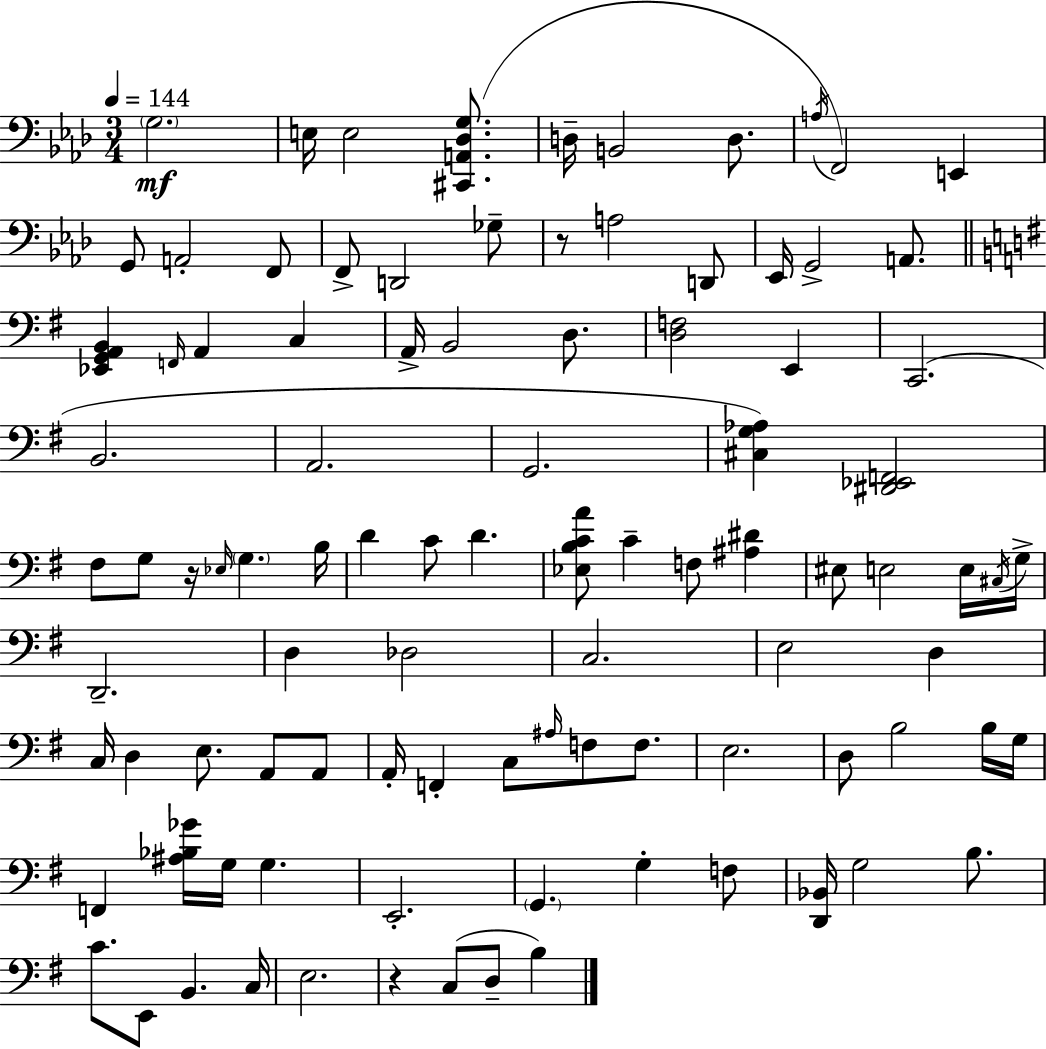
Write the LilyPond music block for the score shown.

{
  \clef bass
  \numericTimeSignature
  \time 3/4
  \key f \minor
  \tempo 4 = 144
  \parenthesize g2.\mf | e16 e2 <cis, a, des g>8.( | d16-- b,2 d8. | \acciaccatura { a16 }) f,2 e,4 | \break g,8 a,2-. f,8 | f,8-> d,2 ges8-- | r8 a2 d,8 | ees,16 g,2-> a,8. | \break \bar "||" \break \key e \minor <ees, g, a, b,>4 \grace { f,16 } a,4 c4 | a,16-> b,2 d8. | <d f>2 e,4 | c,2.( | \break b,2. | a,2. | g,2. | <cis g aes>4) <dis, ees, f,>2 | \break fis8 g8 r16 \grace { ees16 } \parenthesize g4. b16 | d'4 c'8 d'4. | <ees b c' a'>8 c'4-- f8 <ais dis'>4 | eis8 e2 e16 \acciaccatura { cis16 } g16-> | \break d,2.-- | d4 des2 | c2. | e2 d4 | \break c16 d4 e8. a,8 a,8 | a,16-. f,4-. c8 \grace { ais16 } f8 f8. | e2. | d8 b2 b16 g16 | \break f,4 <ais bes ges'>16 g16 g4. | e,2.-. | \parenthesize g,4. g4-. f8 | <d, bes,>16 g2 b8. | \break c'8. e,8 b,4. c16 | e2. | r4 c8( d8-- b4) | \bar "|."
}